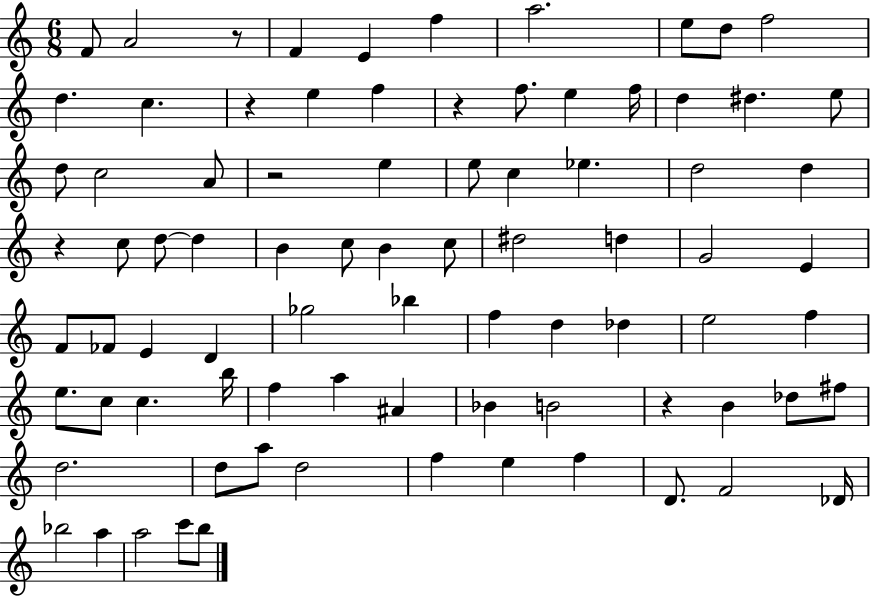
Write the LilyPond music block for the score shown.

{
  \clef treble
  \numericTimeSignature
  \time 6/8
  \key c \major
  f'8 a'2 r8 | f'4 e'4 f''4 | a''2. | e''8 d''8 f''2 | \break d''4. c''4. | r4 e''4 f''4 | r4 f''8. e''4 f''16 | d''4 dis''4. e''8 | \break d''8 c''2 a'8 | r2 e''4 | e''8 c''4 ees''4. | d''2 d''4 | \break r4 c''8 d''8~ d''4 | b'4 c''8 b'4 c''8 | dis''2 d''4 | g'2 e'4 | \break f'8 fes'8 e'4 d'4 | ges''2 bes''4 | f''4 d''4 des''4 | e''2 f''4 | \break e''8. c''8 c''4. b''16 | f''4 a''4 ais'4 | bes'4 b'2 | r4 b'4 des''8 fis''8 | \break d''2. | d''8 a''8 d''2 | f''4 e''4 f''4 | d'8. f'2 des'16 | \break bes''2 a''4 | a''2 c'''8 b''8 | \bar "|."
}